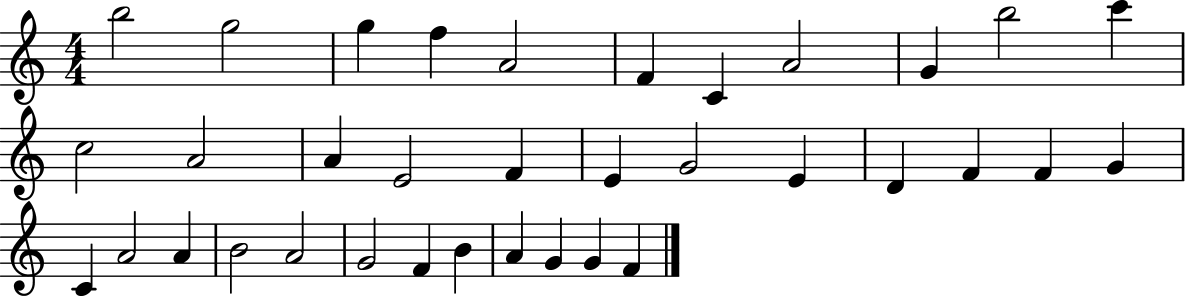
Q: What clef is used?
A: treble